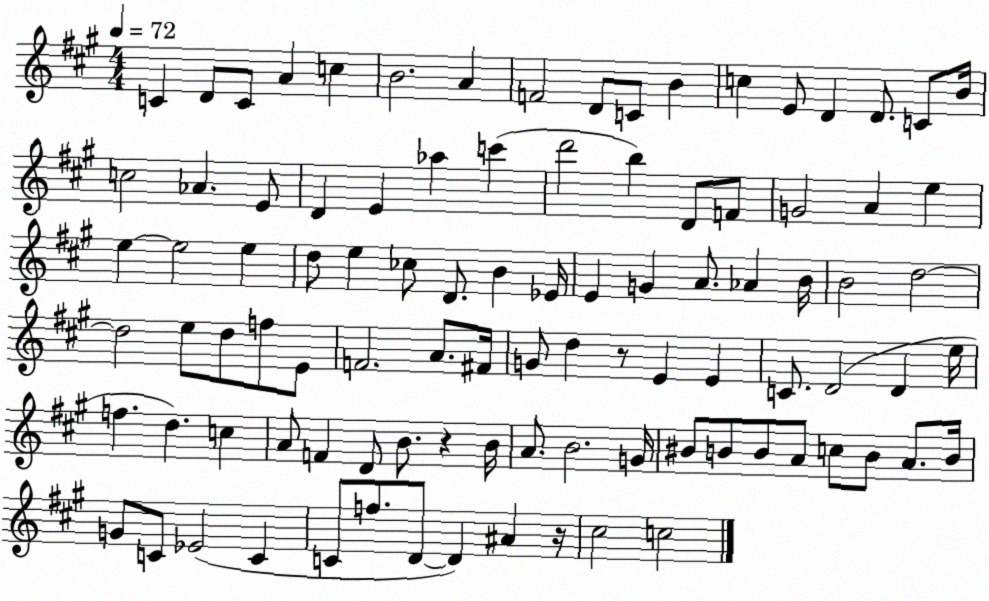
X:1
T:
M:4/4
L:1/8
Q:1/4=72
K:A
=C2 D =C A2 =c2 | B6 A2 | =F4 D =C B2 | =c2 E D2 D3/2 =C B/2 |
=c4 _A3 E | D2 E2 _a2 (=c'2 | d'4 b2) D =F | =G4 A2 e2 |
e2- e4 e2 | d e2 _c D3/2 B2 _E/2 | E2 =G2 A3/2 _A2 B/2 | B4 d4- |
d4 e d =f E | =F6 A3/2 ^F/2 | =G d2 z E2 E2 | =C3/2 (D4 D2 e/2 |
=f3 d3) =c2 | A =F2 D B3/2 z2 B/2 | A3/2 B6 =G/2 | ^B =B =B A =c =B A3/2 =B/2 |
=G =C (_E4 =C2 | =C =f3/2 D- D2) ^A2 z/2 | c4 =c4 |]